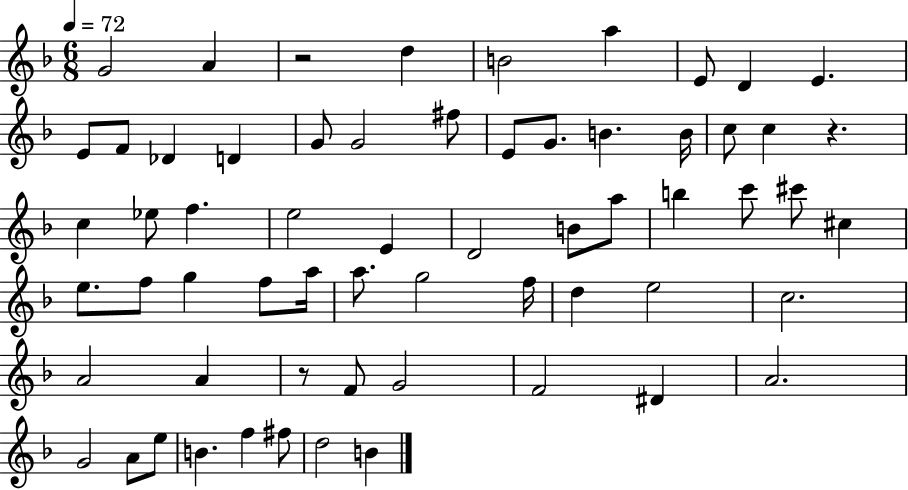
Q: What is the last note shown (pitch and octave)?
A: B4